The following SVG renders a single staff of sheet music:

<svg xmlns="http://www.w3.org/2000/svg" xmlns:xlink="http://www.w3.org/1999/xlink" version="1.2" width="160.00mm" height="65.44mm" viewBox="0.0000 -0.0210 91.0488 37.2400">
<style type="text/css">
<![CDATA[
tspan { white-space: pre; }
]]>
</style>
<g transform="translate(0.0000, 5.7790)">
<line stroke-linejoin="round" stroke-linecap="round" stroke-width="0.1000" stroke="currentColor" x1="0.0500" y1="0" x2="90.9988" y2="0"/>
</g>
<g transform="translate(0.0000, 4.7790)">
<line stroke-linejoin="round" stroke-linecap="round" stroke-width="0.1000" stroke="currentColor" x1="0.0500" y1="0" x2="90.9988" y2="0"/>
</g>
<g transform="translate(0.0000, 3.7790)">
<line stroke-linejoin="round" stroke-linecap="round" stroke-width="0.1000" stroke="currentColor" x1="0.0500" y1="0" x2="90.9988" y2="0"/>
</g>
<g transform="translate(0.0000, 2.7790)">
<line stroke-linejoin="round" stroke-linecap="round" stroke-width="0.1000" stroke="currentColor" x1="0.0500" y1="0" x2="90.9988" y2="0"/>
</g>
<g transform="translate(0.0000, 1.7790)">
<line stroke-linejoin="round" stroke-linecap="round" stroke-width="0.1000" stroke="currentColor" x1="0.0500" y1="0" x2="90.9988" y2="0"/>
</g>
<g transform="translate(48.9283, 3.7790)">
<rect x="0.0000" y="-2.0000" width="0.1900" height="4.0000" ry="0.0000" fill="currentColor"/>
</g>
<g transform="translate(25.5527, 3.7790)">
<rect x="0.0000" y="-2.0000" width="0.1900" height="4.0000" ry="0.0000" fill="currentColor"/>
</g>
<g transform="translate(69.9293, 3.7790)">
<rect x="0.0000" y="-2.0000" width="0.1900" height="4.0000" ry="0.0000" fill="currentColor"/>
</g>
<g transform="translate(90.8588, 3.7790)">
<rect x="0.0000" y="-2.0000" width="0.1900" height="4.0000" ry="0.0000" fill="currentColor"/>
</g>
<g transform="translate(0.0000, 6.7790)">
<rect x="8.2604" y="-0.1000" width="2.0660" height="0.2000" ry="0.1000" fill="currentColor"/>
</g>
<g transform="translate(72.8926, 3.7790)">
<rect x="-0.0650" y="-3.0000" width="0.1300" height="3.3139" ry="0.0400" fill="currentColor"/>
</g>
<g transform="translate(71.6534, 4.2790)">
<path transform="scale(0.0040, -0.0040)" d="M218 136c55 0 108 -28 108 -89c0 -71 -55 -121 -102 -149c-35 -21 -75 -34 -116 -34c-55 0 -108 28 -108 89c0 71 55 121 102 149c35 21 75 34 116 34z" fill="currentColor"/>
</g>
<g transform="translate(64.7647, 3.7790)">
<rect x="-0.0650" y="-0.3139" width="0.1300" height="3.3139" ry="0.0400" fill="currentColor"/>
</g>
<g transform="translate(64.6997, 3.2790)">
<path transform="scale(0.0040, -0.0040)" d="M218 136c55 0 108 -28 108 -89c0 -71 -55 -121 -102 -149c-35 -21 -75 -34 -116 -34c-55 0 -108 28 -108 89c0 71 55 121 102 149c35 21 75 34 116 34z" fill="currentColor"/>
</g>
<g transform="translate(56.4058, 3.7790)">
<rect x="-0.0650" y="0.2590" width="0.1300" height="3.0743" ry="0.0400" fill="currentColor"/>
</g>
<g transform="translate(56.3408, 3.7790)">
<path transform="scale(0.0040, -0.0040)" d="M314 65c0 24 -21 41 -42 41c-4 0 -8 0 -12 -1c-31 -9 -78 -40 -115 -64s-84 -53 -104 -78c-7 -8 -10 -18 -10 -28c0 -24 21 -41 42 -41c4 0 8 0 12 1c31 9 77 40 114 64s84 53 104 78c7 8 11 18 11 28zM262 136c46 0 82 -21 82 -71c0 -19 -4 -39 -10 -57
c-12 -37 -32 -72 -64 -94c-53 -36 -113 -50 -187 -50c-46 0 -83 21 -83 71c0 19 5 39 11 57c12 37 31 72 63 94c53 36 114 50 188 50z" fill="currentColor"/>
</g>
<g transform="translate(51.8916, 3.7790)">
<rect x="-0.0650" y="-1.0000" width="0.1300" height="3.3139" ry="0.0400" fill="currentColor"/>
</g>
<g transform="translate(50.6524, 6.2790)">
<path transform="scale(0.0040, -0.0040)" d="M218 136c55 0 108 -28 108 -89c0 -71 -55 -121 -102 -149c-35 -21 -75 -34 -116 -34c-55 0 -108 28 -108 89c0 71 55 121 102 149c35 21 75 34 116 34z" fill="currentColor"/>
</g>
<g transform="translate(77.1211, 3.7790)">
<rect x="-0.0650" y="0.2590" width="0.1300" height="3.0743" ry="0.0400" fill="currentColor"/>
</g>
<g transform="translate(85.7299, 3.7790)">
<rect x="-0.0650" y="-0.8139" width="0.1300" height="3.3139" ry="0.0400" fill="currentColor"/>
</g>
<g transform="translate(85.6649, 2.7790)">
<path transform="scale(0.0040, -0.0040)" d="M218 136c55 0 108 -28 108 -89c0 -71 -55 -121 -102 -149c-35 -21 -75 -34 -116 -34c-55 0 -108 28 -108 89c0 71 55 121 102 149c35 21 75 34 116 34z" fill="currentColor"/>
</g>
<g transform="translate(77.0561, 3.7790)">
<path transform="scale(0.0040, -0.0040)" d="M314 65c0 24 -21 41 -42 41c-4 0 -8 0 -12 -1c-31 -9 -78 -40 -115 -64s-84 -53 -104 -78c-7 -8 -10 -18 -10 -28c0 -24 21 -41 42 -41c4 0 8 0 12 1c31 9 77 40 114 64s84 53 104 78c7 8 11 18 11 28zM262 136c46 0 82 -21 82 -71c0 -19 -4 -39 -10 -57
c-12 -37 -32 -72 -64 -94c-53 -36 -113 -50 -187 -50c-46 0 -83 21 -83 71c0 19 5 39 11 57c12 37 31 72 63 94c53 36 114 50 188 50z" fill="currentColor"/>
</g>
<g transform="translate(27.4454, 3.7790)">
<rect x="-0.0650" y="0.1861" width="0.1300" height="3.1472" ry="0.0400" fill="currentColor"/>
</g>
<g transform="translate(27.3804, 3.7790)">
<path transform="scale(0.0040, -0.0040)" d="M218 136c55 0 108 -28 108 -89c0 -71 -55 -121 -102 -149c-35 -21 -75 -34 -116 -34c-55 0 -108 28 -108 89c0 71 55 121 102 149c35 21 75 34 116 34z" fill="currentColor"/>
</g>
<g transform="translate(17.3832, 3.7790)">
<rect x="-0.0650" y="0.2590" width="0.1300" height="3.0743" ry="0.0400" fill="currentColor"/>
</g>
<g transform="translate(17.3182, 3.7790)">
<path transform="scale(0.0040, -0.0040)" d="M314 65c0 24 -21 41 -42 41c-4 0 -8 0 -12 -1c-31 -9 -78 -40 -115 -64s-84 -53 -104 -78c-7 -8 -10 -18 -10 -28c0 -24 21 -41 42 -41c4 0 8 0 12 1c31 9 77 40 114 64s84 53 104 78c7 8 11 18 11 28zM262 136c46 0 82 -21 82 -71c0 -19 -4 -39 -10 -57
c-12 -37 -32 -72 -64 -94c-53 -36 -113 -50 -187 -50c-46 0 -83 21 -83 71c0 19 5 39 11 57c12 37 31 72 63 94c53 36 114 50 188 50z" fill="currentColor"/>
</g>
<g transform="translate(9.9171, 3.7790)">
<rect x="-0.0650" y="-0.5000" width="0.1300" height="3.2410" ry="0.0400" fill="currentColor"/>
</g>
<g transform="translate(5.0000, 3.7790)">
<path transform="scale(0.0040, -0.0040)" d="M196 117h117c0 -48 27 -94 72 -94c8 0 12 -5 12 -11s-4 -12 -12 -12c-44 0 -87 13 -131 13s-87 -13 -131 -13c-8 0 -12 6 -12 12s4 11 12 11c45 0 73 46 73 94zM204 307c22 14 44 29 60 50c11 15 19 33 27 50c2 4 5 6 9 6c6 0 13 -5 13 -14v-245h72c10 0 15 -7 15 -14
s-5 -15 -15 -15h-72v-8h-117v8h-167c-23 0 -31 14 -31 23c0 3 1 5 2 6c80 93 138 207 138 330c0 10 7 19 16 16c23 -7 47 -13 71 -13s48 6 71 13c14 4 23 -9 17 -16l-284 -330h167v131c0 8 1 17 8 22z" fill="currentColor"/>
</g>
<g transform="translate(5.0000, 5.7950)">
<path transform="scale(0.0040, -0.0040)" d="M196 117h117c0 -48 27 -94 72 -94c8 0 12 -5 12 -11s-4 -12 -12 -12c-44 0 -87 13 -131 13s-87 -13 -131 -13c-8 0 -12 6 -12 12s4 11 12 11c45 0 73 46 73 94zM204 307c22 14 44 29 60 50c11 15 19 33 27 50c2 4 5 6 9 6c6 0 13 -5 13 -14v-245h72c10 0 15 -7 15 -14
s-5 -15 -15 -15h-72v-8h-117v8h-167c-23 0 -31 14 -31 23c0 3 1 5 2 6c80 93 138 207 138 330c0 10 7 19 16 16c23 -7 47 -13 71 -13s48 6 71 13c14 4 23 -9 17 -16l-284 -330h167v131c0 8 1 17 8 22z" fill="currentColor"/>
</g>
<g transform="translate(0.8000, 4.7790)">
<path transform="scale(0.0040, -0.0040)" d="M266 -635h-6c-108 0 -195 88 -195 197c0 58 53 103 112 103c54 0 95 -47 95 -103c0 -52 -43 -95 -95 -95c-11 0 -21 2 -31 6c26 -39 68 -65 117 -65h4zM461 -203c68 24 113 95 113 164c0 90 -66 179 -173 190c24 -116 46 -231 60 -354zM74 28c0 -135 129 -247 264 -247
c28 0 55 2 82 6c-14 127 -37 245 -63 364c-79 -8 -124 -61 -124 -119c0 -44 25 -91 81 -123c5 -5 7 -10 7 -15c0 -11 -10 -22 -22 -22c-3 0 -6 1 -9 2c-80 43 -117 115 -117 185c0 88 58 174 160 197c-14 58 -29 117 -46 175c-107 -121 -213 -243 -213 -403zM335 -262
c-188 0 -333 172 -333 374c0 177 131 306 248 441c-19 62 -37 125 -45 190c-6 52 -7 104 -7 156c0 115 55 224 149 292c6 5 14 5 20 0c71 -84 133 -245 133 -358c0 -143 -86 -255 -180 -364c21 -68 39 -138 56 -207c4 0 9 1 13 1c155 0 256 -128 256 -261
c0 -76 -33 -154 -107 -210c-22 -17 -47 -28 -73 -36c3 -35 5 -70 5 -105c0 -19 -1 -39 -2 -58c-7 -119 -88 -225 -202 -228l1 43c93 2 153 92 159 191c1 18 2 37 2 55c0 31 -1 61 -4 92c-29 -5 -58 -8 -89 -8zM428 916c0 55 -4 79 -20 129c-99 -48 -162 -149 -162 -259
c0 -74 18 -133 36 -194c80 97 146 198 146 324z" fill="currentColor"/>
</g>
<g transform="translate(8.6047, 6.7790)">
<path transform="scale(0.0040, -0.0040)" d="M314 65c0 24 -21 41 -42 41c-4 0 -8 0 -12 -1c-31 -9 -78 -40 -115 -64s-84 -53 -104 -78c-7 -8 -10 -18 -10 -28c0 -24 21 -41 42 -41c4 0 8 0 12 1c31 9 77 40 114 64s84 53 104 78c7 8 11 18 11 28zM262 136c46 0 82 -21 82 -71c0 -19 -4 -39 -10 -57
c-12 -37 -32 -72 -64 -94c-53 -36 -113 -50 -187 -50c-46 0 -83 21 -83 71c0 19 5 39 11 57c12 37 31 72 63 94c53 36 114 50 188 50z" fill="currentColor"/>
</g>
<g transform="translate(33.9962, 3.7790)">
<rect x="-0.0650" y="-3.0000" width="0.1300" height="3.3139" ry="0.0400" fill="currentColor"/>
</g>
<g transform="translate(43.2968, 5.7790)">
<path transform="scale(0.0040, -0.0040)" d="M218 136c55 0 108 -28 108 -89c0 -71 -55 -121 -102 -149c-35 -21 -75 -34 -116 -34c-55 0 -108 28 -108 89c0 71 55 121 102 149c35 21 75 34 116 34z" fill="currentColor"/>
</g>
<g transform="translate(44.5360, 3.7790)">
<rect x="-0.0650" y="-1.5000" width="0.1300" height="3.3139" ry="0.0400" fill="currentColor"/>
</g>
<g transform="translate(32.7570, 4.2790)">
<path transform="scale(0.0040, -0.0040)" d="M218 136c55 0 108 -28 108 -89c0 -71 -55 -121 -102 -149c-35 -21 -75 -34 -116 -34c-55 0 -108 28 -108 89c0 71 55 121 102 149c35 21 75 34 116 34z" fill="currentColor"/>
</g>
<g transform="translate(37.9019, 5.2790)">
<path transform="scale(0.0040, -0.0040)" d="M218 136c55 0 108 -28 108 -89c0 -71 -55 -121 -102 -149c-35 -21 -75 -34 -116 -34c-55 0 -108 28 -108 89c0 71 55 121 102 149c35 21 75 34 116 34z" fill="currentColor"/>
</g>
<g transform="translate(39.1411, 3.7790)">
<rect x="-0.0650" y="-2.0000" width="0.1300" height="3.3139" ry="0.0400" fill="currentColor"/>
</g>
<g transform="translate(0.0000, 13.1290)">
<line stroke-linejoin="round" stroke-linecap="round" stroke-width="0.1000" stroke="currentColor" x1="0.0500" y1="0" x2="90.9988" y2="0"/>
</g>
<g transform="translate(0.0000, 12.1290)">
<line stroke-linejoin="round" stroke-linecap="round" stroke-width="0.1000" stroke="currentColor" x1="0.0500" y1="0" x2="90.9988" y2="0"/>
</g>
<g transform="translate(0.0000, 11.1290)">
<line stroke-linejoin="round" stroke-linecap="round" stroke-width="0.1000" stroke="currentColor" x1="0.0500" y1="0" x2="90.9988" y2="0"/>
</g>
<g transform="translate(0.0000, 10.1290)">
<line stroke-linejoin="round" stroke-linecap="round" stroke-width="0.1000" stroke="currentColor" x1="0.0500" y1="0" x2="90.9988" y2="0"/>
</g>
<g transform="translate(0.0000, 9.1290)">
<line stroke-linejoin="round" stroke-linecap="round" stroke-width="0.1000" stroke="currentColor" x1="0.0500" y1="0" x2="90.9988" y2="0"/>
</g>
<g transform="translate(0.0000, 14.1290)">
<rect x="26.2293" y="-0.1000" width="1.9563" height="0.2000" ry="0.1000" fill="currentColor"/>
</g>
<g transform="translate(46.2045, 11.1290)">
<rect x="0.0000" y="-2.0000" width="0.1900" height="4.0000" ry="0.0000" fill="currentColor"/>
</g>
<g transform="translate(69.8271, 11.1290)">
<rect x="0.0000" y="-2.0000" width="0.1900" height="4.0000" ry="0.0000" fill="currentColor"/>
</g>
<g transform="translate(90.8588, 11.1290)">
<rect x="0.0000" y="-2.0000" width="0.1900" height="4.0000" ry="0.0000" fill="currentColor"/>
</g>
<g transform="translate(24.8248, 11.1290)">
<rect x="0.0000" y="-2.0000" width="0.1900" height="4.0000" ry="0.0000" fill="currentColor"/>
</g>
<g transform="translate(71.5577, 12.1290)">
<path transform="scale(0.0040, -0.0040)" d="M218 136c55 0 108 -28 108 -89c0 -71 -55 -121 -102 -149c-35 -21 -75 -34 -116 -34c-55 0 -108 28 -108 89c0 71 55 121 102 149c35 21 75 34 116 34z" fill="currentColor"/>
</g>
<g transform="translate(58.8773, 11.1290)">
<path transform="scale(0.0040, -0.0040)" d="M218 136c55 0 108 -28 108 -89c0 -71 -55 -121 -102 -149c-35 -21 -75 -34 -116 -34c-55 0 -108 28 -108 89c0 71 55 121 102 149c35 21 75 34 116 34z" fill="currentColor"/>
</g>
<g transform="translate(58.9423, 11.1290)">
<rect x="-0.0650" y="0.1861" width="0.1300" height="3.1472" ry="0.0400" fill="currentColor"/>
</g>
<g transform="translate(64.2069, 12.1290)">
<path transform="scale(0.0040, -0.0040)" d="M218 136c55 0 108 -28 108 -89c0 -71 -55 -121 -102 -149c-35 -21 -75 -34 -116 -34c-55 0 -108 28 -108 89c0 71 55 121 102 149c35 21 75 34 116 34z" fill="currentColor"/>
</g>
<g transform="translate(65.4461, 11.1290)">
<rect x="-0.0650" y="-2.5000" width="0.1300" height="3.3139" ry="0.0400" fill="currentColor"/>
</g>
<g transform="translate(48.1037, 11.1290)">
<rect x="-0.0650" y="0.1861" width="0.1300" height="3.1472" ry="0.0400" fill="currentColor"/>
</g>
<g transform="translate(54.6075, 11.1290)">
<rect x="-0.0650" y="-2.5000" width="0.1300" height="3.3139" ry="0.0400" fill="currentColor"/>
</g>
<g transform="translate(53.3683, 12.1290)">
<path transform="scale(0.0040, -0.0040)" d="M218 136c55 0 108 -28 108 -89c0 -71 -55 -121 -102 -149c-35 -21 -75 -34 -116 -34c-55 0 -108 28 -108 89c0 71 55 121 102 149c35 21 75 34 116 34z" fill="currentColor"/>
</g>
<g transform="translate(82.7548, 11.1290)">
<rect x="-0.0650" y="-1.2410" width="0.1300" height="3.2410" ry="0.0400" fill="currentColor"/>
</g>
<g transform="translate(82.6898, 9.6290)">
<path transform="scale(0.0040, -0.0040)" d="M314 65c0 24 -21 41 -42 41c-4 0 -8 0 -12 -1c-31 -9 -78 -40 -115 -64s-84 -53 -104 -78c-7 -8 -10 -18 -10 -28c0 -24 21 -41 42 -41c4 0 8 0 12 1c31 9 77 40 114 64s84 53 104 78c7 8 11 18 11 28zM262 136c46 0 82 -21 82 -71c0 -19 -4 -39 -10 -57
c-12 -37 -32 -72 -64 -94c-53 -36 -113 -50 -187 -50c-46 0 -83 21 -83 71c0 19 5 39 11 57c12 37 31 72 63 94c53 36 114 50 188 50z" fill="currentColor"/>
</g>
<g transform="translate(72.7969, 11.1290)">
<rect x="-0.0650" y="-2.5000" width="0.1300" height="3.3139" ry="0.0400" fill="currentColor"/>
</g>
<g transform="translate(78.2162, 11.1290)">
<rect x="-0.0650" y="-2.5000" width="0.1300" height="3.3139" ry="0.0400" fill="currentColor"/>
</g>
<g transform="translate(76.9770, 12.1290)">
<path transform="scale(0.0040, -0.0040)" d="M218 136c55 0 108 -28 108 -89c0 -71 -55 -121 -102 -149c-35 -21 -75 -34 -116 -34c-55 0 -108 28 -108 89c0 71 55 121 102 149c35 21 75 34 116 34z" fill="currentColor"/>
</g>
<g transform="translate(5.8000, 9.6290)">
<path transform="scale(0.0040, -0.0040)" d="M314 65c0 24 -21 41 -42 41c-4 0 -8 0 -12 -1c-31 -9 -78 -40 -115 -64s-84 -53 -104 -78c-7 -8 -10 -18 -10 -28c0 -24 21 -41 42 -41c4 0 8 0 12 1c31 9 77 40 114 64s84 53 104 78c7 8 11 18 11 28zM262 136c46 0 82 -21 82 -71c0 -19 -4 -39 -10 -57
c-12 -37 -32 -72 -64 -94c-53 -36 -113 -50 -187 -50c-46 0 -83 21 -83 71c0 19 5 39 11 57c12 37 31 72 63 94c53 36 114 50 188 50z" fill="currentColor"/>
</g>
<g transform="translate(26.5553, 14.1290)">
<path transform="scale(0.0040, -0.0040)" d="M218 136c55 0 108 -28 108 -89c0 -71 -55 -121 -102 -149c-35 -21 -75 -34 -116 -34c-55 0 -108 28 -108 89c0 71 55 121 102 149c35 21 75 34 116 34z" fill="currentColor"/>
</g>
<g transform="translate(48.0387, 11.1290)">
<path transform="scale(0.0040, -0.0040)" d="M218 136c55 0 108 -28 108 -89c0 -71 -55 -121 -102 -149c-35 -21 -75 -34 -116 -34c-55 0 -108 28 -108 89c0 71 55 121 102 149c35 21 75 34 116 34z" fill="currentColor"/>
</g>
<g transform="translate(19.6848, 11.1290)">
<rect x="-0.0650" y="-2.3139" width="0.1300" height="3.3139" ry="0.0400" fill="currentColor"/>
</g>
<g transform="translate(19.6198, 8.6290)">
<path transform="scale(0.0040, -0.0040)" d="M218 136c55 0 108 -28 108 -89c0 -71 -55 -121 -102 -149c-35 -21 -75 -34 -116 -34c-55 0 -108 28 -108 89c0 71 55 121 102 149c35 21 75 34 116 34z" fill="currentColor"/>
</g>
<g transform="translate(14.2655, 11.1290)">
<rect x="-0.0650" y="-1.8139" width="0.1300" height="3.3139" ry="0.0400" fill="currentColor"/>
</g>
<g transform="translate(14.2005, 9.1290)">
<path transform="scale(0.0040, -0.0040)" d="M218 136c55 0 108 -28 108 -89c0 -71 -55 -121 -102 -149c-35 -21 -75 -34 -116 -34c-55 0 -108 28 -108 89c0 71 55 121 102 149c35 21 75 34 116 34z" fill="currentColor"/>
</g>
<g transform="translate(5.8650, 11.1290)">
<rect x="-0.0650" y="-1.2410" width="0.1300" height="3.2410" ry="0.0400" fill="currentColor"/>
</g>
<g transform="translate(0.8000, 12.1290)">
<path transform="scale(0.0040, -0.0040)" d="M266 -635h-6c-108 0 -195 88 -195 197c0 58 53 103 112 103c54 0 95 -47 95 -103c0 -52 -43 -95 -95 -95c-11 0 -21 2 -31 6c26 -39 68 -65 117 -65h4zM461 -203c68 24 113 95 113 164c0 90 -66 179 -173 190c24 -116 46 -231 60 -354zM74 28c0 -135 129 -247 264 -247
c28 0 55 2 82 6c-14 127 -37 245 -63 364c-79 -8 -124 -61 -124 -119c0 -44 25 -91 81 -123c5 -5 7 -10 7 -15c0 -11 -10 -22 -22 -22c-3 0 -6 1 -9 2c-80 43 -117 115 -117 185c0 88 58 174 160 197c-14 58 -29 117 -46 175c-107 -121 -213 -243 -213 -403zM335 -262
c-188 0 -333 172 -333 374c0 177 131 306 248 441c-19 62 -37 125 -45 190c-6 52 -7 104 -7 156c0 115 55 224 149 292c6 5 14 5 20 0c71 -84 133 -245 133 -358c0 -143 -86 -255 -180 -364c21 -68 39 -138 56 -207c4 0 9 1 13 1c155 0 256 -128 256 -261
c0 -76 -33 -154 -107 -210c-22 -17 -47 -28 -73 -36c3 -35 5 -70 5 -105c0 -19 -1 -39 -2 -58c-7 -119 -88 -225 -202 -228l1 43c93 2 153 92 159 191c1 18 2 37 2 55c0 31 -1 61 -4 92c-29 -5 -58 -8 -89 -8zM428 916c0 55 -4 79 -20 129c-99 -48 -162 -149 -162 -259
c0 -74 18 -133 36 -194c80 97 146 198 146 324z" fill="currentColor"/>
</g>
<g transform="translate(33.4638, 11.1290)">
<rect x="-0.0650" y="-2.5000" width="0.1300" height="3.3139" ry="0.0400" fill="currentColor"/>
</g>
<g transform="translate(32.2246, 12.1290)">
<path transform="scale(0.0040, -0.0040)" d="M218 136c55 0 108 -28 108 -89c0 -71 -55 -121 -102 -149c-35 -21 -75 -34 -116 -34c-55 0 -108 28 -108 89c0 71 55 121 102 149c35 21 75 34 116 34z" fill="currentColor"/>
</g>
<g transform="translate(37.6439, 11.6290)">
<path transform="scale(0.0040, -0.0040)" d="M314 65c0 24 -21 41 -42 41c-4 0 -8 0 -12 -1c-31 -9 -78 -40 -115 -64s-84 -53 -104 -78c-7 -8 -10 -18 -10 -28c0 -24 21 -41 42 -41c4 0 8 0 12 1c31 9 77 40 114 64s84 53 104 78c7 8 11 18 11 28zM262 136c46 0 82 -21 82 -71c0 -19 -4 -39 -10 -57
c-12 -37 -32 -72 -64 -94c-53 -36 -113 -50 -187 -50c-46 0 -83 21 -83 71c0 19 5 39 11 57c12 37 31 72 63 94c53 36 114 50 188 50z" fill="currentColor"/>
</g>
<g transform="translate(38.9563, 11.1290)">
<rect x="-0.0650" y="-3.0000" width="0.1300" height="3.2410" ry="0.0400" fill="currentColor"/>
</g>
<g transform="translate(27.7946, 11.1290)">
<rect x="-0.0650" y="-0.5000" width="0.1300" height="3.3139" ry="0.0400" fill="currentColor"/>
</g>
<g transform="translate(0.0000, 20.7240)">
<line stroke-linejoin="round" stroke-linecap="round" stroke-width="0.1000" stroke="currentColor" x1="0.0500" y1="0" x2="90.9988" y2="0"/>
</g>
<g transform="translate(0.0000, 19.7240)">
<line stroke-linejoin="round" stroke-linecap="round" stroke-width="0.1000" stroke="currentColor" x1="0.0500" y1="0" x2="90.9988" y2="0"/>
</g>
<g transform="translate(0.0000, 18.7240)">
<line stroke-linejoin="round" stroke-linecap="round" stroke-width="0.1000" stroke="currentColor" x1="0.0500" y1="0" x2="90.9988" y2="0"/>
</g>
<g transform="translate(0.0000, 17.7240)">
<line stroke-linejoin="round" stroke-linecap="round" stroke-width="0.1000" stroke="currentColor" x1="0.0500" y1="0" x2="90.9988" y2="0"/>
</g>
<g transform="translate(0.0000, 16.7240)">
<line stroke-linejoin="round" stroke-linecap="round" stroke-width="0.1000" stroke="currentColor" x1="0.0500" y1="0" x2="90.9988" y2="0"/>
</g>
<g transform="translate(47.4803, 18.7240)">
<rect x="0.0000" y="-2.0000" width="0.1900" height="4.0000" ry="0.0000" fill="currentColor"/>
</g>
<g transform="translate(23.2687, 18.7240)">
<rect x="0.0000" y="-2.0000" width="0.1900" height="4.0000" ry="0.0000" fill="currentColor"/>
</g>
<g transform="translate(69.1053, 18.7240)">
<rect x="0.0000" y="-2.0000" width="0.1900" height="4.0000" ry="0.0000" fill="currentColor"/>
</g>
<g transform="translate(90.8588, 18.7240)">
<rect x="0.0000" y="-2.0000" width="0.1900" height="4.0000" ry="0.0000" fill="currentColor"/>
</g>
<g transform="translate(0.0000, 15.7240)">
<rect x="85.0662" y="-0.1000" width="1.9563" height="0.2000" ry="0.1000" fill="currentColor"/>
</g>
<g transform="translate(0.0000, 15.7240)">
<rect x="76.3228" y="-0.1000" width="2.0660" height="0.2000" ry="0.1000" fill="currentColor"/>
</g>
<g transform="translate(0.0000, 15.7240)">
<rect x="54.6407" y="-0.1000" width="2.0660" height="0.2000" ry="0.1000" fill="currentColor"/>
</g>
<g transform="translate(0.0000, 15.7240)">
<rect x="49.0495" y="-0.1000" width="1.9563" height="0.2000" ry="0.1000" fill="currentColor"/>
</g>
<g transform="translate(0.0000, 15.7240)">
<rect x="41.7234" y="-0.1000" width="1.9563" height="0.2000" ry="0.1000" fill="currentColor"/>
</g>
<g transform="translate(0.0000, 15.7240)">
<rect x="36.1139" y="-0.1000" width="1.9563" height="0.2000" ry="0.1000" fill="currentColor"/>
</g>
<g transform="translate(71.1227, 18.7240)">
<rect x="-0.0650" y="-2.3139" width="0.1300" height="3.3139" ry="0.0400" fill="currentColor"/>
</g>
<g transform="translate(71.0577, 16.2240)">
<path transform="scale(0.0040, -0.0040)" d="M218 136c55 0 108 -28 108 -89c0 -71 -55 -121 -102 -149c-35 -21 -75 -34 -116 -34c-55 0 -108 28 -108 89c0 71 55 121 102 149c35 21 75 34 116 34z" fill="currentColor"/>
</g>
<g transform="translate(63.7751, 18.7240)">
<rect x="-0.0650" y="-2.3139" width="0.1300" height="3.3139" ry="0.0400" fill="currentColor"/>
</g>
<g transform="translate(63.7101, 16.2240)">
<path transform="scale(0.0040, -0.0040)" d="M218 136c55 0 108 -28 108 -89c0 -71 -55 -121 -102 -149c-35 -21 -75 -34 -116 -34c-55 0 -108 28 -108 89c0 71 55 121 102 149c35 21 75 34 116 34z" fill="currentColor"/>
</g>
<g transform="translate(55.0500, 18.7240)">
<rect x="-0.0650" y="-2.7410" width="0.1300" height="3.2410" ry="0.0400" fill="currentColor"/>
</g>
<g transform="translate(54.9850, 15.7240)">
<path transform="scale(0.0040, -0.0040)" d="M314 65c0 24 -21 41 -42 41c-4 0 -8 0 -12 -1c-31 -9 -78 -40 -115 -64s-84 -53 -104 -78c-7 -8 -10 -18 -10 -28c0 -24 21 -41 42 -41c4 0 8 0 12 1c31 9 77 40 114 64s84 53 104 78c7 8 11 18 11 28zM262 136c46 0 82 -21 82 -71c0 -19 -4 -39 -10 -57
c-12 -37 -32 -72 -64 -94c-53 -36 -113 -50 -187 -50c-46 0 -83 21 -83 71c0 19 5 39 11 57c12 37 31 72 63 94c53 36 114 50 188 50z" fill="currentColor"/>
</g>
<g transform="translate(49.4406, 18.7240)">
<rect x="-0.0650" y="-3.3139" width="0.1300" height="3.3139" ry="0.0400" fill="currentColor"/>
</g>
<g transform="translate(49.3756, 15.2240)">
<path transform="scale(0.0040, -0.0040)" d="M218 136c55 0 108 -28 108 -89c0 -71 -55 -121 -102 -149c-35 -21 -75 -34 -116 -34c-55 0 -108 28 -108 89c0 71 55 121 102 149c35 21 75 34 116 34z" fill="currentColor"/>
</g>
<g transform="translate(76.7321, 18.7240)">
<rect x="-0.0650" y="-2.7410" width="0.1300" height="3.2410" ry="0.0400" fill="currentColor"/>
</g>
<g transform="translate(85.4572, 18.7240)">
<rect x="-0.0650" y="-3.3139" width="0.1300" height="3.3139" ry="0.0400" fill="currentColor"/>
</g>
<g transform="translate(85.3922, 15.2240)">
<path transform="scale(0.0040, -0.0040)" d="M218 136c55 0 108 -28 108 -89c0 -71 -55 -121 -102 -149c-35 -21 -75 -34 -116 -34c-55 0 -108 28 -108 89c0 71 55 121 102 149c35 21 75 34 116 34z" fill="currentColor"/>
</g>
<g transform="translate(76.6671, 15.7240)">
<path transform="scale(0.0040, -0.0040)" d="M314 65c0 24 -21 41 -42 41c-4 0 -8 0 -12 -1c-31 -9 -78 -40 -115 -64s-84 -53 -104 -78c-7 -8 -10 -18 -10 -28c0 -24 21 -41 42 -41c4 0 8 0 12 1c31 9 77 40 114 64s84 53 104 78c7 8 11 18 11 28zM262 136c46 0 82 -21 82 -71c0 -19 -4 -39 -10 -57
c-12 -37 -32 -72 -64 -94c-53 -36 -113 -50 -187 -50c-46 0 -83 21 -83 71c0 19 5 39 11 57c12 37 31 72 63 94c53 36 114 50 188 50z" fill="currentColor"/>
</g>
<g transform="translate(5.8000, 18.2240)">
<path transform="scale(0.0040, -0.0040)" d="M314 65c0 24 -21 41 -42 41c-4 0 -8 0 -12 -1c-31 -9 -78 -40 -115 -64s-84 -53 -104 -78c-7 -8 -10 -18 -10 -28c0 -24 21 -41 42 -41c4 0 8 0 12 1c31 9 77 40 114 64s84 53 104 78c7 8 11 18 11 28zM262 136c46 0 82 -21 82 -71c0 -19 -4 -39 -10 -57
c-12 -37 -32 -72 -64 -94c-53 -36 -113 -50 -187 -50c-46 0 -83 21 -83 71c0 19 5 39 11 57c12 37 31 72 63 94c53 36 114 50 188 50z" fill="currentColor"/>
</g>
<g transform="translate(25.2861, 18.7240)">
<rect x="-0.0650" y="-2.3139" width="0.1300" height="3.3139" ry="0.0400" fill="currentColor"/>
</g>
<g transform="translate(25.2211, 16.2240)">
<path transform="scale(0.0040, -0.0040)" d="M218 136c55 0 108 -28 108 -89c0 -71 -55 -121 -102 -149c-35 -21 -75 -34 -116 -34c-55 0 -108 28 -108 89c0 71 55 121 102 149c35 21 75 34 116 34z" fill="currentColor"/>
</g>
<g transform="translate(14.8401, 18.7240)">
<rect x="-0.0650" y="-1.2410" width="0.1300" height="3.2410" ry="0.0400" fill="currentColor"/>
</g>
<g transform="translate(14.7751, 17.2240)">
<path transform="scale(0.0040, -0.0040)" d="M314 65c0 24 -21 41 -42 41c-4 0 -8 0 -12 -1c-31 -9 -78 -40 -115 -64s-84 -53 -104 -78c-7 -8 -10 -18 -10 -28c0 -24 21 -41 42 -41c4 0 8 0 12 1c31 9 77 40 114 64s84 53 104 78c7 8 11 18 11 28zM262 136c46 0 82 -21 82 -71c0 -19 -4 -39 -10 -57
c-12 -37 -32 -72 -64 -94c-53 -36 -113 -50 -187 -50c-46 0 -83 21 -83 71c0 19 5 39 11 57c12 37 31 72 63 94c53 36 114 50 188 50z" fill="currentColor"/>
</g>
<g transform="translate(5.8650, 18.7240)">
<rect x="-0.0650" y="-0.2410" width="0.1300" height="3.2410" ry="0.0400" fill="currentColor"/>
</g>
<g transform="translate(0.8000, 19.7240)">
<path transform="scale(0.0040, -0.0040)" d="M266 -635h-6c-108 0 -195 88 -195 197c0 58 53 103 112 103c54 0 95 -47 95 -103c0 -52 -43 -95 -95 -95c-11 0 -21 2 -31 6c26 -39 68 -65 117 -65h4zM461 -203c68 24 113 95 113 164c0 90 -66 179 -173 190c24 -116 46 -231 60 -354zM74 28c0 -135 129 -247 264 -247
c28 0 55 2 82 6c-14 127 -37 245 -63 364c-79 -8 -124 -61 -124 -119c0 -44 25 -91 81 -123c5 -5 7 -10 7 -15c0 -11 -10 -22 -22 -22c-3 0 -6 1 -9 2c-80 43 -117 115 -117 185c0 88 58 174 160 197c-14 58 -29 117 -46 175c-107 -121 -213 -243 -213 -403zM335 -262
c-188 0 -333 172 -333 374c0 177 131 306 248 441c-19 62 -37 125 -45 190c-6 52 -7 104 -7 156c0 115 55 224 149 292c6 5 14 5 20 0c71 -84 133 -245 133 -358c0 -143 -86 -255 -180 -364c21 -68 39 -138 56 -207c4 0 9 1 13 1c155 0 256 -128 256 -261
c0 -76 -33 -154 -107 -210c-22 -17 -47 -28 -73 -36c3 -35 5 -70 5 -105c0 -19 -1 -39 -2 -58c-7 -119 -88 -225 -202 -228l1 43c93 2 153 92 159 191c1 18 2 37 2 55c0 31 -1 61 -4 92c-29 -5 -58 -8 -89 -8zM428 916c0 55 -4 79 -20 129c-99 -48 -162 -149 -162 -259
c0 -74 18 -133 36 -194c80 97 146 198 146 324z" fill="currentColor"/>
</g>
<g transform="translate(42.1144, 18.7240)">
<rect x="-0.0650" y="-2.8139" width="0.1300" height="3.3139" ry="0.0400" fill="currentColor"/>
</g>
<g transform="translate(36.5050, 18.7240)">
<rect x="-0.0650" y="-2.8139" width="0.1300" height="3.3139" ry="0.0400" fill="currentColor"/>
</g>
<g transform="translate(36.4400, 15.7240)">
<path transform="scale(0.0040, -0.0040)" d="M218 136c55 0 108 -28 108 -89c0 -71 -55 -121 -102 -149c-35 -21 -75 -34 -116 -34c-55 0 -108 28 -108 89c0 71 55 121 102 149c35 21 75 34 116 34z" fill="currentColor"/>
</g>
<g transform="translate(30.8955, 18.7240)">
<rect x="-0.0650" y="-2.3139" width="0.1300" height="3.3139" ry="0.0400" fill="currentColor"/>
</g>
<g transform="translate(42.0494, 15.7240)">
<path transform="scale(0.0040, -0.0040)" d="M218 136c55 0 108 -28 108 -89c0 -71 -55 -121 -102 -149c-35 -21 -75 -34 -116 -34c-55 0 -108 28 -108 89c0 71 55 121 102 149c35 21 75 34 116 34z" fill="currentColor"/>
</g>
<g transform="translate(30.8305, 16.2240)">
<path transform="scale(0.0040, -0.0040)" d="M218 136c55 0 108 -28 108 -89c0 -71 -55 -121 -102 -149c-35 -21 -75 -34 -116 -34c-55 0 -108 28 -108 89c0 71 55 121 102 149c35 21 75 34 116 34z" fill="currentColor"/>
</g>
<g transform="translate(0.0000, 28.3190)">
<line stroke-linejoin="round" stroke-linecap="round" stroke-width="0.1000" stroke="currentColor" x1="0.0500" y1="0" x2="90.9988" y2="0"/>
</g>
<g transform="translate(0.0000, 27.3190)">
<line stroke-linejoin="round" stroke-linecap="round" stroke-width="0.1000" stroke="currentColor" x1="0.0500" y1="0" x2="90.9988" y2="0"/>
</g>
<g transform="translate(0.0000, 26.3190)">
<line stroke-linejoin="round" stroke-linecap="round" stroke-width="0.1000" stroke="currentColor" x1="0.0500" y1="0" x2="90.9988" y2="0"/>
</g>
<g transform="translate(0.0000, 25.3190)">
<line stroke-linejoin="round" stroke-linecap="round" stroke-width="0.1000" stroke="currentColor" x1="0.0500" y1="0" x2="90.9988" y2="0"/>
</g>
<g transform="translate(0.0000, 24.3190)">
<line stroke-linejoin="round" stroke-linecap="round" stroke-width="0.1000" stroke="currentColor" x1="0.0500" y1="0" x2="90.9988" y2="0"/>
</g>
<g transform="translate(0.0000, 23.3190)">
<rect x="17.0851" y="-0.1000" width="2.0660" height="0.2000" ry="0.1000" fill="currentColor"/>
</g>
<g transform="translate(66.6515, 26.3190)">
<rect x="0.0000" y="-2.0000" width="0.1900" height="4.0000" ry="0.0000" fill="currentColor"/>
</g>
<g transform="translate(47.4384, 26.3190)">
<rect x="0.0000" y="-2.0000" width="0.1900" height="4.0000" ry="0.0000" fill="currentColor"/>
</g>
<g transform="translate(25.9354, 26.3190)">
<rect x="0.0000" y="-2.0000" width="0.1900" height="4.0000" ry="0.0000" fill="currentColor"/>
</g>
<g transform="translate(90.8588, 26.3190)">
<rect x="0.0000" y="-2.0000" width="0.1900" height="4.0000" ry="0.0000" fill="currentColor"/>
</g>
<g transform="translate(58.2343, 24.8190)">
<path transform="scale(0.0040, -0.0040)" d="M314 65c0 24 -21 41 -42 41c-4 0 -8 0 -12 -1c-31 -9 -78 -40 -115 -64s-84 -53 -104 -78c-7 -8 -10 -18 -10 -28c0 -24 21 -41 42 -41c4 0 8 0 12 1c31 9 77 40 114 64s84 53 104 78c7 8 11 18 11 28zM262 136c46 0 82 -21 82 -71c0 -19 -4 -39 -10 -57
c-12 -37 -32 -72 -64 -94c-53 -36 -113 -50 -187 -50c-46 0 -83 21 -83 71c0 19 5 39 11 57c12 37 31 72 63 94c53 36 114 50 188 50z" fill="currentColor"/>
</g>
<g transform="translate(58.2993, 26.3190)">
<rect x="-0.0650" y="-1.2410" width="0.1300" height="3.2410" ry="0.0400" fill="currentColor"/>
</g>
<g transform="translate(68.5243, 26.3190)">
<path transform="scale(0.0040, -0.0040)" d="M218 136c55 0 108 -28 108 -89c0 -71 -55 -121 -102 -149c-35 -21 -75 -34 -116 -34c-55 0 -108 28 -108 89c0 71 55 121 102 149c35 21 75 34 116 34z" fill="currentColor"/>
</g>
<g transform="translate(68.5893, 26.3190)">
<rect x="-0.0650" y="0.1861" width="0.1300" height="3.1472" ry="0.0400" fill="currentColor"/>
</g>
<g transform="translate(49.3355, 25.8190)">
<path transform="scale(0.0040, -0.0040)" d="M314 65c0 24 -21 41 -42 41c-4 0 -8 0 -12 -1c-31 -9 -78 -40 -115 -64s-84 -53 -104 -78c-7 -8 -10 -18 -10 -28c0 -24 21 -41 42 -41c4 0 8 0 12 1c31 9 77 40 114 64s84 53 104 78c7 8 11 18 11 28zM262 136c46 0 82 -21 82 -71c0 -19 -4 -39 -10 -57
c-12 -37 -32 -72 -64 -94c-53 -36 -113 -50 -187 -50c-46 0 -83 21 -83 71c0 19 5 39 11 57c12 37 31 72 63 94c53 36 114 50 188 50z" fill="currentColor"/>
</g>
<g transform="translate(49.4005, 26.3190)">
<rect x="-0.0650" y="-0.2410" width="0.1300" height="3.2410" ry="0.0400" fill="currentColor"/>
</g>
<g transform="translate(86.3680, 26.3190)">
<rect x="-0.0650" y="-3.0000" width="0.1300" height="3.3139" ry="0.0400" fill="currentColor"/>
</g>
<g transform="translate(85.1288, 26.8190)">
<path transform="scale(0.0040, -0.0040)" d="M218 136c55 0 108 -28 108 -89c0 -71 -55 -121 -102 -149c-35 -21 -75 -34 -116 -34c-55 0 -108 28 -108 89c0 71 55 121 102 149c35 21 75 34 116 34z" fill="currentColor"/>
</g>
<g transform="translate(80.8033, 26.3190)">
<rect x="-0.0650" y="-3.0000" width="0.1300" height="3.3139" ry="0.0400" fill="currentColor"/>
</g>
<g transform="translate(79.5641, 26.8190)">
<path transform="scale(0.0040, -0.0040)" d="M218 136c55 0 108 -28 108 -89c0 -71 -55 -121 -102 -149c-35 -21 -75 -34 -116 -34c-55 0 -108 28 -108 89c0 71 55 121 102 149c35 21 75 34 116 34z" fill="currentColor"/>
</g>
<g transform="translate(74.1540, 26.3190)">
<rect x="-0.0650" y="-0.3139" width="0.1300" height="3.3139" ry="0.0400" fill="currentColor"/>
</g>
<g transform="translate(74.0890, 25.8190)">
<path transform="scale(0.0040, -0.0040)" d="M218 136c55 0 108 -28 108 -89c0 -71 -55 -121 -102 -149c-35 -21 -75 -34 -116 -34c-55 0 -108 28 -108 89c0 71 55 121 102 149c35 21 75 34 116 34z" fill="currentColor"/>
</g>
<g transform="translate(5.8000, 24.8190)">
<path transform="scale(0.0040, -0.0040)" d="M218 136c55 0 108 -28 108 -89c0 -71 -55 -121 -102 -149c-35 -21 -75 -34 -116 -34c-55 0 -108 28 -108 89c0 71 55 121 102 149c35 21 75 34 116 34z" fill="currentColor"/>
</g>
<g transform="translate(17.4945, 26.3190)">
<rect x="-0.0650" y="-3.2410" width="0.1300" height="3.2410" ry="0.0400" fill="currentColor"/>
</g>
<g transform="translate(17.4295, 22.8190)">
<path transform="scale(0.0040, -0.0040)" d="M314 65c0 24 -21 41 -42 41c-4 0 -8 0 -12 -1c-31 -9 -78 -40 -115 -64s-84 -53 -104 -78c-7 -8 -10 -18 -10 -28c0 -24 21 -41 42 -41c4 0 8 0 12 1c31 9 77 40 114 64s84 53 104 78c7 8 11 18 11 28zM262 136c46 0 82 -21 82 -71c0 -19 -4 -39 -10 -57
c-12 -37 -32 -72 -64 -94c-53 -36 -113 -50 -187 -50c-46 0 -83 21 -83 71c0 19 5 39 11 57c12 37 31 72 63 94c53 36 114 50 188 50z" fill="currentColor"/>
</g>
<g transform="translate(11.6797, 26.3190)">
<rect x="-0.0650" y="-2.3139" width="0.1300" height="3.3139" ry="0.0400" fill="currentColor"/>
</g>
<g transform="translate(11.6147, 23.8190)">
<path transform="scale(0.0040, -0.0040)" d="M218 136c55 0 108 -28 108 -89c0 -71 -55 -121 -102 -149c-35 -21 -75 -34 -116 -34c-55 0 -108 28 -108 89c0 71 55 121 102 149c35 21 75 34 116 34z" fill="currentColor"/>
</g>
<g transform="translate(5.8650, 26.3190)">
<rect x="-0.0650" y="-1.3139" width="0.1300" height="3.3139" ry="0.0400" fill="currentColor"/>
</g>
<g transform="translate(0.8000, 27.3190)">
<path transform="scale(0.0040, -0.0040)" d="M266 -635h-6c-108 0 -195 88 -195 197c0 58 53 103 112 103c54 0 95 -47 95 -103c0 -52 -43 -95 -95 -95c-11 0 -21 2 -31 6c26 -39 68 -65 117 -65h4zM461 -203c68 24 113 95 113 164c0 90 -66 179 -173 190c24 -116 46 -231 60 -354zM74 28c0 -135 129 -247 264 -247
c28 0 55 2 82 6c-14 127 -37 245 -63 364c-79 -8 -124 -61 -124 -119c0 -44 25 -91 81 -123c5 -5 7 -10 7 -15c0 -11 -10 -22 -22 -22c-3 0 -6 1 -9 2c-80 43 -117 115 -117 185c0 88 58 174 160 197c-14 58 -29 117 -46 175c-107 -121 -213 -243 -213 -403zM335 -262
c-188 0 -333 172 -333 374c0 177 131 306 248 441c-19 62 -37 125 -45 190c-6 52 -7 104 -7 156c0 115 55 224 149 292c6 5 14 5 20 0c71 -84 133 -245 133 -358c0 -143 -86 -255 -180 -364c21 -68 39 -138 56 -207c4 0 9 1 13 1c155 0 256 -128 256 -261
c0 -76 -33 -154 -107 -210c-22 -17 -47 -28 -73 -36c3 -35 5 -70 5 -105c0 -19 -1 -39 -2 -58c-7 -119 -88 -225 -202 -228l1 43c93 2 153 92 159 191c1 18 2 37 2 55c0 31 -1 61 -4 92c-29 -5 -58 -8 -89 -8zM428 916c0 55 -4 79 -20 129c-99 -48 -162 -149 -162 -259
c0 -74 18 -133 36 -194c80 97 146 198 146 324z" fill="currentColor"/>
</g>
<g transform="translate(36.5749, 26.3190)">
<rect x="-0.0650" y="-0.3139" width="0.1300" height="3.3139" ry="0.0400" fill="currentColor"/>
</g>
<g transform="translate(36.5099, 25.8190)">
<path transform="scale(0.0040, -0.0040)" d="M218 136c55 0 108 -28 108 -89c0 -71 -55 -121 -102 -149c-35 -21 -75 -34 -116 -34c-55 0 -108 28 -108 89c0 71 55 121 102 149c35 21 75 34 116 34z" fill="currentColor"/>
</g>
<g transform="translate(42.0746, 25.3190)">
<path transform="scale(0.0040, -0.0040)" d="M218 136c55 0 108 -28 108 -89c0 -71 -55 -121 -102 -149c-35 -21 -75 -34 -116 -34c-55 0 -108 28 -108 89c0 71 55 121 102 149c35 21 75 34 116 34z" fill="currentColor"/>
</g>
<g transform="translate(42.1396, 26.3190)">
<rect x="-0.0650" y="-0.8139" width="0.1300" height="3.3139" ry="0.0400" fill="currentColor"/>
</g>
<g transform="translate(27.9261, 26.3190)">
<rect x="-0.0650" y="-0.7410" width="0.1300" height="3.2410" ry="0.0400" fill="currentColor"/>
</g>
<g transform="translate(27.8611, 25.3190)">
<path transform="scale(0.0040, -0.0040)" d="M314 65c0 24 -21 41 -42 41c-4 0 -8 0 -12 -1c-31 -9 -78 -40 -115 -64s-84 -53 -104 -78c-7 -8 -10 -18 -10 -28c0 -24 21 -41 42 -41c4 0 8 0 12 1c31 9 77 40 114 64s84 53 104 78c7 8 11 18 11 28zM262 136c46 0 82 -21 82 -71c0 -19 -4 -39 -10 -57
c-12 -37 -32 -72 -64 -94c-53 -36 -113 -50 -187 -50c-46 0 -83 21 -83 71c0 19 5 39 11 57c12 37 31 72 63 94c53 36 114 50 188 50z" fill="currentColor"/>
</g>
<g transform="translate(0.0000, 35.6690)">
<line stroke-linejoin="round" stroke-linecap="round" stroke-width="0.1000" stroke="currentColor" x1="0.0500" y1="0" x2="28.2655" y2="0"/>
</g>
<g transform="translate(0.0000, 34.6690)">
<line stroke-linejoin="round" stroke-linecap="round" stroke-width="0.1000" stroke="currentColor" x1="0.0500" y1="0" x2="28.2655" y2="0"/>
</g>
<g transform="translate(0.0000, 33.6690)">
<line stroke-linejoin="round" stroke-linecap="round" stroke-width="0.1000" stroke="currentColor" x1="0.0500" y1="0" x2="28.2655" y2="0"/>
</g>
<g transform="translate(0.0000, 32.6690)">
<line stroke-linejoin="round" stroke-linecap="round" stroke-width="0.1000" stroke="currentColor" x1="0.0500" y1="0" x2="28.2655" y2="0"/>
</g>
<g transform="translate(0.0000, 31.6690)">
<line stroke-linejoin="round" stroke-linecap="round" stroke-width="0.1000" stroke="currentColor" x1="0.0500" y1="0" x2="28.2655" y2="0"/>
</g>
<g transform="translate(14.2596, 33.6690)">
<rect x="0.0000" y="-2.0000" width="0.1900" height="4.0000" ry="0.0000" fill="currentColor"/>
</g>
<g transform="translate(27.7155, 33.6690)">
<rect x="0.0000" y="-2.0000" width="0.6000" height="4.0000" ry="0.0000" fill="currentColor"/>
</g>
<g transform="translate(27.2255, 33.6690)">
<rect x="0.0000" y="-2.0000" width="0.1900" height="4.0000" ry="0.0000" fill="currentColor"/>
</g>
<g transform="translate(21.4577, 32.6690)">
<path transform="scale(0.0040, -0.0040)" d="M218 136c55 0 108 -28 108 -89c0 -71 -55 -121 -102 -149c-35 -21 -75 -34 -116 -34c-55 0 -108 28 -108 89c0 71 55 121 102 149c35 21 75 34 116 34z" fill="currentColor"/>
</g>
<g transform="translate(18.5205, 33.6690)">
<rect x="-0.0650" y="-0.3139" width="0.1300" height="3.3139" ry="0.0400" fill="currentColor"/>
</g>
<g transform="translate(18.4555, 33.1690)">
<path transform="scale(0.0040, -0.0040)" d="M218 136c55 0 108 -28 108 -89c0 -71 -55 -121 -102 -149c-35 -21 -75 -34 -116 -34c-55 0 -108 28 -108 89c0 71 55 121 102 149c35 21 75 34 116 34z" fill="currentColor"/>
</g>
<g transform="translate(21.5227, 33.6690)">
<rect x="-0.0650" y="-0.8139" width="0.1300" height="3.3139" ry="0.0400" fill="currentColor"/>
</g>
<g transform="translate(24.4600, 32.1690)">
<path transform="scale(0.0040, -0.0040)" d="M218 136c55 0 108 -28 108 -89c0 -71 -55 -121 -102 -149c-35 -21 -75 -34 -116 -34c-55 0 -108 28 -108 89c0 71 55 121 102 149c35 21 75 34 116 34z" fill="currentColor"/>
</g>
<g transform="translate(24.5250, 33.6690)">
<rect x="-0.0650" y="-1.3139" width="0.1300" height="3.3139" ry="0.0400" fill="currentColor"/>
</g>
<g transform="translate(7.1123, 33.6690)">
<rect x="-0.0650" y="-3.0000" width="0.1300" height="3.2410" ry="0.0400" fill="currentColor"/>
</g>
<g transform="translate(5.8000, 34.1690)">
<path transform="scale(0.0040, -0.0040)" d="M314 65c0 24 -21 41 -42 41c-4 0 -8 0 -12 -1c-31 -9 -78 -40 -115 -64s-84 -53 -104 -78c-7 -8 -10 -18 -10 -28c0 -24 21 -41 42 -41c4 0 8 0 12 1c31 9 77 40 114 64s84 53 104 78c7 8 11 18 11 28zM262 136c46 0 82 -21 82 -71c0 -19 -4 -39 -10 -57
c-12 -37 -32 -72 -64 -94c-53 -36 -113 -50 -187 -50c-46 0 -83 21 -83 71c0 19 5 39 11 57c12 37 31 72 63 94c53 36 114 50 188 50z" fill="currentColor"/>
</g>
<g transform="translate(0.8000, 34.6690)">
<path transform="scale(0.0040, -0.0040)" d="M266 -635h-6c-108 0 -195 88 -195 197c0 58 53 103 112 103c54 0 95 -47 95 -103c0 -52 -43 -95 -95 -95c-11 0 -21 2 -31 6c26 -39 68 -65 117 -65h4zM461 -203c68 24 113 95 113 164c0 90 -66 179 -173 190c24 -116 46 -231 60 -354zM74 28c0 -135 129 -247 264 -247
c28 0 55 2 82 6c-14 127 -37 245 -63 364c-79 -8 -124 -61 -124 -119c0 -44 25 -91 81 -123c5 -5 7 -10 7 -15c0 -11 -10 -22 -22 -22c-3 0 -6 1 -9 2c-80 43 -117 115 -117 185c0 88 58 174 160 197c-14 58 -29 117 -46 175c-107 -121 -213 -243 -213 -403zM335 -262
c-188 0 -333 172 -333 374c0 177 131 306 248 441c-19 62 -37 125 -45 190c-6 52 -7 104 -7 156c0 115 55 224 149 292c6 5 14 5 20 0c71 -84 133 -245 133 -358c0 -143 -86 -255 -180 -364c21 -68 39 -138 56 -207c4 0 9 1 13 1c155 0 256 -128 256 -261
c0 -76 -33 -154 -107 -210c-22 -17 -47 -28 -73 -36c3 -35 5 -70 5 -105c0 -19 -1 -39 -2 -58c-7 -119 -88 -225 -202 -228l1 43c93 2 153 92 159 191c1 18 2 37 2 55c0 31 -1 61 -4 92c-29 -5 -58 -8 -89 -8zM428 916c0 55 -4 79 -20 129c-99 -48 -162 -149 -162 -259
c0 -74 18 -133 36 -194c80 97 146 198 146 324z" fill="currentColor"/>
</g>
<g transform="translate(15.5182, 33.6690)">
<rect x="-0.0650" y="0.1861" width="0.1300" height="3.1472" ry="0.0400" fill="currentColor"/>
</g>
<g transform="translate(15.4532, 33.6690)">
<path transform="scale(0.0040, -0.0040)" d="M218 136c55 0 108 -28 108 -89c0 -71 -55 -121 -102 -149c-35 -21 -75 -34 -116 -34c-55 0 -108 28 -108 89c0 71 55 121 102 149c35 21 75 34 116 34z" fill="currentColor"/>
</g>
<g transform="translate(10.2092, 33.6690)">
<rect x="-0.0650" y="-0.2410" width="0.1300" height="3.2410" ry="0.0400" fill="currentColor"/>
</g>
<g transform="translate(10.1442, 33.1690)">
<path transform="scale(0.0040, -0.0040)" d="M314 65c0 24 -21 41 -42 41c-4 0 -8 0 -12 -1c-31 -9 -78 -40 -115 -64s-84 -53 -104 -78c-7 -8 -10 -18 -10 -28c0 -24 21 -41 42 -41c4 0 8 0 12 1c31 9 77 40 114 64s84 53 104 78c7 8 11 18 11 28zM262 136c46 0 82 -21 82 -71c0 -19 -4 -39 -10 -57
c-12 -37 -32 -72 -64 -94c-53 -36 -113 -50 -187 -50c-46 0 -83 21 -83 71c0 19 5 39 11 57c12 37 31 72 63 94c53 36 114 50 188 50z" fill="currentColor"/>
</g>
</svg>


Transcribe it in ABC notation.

X:1
T:
M:4/4
L:1/8
K:C
C4 B4 | B2 A2 F2 E2 | D2 B4 c2 | A2 B4 d2 |
e4 f2 g2 | C2 G2 A4 | B2 G2 B2 G2 | G2 G2 e4 |
c4 e4 | g2 g2 a2 a2 | b2 a4 g2 | g2 a4 b2 |
e2 g2 b4 | d4 c2 d2 | c4 e4 | B2 c2 A2 A2 |
A4 c4 | B2 c2 d2 e2 |]